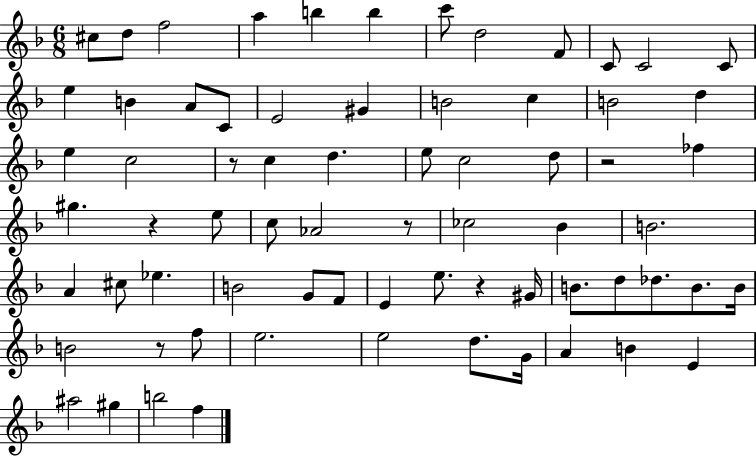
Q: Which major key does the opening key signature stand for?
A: F major